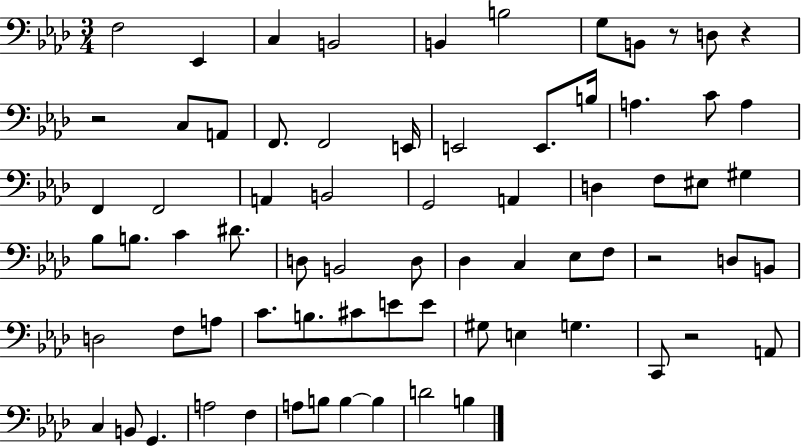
X:1
T:
M:3/4
L:1/8
K:Ab clef=bass
F,4 E,,2 | C,2 =B,,4 | =B,,2 =B,4 | G, =B,, z =D, z2 |
z4 C, =A,, | F,,3/2 F,,4 =E,,/2 | =E,,4 =E,,3/2 =B,/2 | =A,3 C =A,2 |
F,,2 F,,4 | =A,,2 =B,,4 | G,,4 =A,,2 | =D,2 F, ^E, ^G,2 |
B, =B,3/2 C2 ^D3/2 | =D, =B,,4 =D, | D,2 C,2 E, F, | z4 =D, =B,, |
=D,4 F, =A, | C3/2 =B,3/2 ^C =E =E | ^G, =E,2 =G,3 | C,, z4 =A,, |
C,2 =B,, G,,3 | =A,4 F,2 | =A, =B, =B,2- =B,2 | =D4 =B,2 |]